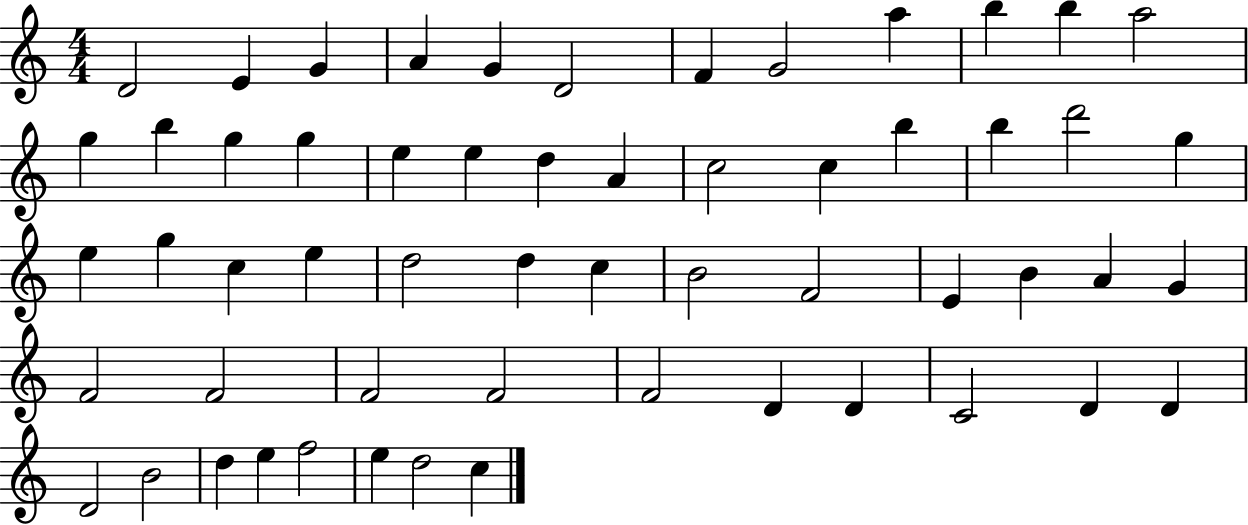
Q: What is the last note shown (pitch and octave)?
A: C5